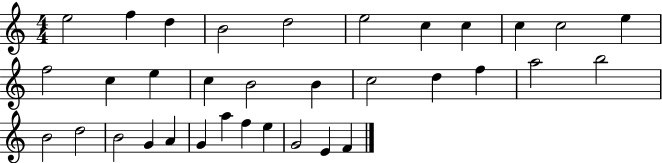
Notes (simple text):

E5/h F5/q D5/q B4/h D5/h E5/h C5/q C5/q C5/q C5/h E5/q F5/h C5/q E5/q C5/q B4/h B4/q C5/h D5/q F5/q A5/h B5/h B4/h D5/h B4/h G4/q A4/q G4/q A5/q F5/q E5/q G4/h E4/q F4/q